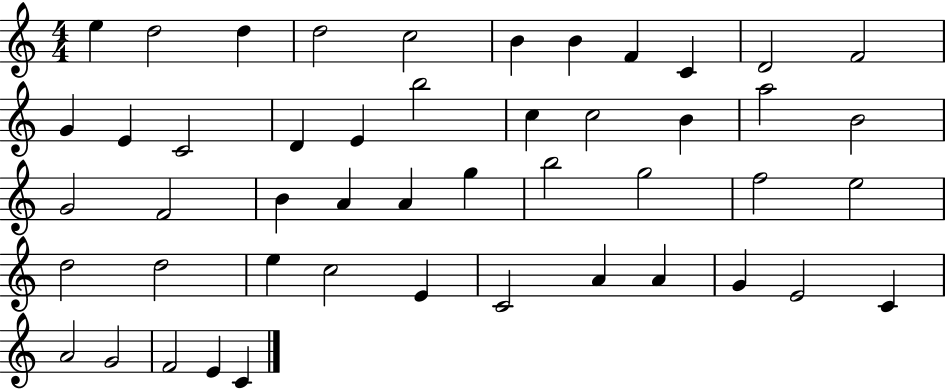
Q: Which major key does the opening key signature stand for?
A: C major